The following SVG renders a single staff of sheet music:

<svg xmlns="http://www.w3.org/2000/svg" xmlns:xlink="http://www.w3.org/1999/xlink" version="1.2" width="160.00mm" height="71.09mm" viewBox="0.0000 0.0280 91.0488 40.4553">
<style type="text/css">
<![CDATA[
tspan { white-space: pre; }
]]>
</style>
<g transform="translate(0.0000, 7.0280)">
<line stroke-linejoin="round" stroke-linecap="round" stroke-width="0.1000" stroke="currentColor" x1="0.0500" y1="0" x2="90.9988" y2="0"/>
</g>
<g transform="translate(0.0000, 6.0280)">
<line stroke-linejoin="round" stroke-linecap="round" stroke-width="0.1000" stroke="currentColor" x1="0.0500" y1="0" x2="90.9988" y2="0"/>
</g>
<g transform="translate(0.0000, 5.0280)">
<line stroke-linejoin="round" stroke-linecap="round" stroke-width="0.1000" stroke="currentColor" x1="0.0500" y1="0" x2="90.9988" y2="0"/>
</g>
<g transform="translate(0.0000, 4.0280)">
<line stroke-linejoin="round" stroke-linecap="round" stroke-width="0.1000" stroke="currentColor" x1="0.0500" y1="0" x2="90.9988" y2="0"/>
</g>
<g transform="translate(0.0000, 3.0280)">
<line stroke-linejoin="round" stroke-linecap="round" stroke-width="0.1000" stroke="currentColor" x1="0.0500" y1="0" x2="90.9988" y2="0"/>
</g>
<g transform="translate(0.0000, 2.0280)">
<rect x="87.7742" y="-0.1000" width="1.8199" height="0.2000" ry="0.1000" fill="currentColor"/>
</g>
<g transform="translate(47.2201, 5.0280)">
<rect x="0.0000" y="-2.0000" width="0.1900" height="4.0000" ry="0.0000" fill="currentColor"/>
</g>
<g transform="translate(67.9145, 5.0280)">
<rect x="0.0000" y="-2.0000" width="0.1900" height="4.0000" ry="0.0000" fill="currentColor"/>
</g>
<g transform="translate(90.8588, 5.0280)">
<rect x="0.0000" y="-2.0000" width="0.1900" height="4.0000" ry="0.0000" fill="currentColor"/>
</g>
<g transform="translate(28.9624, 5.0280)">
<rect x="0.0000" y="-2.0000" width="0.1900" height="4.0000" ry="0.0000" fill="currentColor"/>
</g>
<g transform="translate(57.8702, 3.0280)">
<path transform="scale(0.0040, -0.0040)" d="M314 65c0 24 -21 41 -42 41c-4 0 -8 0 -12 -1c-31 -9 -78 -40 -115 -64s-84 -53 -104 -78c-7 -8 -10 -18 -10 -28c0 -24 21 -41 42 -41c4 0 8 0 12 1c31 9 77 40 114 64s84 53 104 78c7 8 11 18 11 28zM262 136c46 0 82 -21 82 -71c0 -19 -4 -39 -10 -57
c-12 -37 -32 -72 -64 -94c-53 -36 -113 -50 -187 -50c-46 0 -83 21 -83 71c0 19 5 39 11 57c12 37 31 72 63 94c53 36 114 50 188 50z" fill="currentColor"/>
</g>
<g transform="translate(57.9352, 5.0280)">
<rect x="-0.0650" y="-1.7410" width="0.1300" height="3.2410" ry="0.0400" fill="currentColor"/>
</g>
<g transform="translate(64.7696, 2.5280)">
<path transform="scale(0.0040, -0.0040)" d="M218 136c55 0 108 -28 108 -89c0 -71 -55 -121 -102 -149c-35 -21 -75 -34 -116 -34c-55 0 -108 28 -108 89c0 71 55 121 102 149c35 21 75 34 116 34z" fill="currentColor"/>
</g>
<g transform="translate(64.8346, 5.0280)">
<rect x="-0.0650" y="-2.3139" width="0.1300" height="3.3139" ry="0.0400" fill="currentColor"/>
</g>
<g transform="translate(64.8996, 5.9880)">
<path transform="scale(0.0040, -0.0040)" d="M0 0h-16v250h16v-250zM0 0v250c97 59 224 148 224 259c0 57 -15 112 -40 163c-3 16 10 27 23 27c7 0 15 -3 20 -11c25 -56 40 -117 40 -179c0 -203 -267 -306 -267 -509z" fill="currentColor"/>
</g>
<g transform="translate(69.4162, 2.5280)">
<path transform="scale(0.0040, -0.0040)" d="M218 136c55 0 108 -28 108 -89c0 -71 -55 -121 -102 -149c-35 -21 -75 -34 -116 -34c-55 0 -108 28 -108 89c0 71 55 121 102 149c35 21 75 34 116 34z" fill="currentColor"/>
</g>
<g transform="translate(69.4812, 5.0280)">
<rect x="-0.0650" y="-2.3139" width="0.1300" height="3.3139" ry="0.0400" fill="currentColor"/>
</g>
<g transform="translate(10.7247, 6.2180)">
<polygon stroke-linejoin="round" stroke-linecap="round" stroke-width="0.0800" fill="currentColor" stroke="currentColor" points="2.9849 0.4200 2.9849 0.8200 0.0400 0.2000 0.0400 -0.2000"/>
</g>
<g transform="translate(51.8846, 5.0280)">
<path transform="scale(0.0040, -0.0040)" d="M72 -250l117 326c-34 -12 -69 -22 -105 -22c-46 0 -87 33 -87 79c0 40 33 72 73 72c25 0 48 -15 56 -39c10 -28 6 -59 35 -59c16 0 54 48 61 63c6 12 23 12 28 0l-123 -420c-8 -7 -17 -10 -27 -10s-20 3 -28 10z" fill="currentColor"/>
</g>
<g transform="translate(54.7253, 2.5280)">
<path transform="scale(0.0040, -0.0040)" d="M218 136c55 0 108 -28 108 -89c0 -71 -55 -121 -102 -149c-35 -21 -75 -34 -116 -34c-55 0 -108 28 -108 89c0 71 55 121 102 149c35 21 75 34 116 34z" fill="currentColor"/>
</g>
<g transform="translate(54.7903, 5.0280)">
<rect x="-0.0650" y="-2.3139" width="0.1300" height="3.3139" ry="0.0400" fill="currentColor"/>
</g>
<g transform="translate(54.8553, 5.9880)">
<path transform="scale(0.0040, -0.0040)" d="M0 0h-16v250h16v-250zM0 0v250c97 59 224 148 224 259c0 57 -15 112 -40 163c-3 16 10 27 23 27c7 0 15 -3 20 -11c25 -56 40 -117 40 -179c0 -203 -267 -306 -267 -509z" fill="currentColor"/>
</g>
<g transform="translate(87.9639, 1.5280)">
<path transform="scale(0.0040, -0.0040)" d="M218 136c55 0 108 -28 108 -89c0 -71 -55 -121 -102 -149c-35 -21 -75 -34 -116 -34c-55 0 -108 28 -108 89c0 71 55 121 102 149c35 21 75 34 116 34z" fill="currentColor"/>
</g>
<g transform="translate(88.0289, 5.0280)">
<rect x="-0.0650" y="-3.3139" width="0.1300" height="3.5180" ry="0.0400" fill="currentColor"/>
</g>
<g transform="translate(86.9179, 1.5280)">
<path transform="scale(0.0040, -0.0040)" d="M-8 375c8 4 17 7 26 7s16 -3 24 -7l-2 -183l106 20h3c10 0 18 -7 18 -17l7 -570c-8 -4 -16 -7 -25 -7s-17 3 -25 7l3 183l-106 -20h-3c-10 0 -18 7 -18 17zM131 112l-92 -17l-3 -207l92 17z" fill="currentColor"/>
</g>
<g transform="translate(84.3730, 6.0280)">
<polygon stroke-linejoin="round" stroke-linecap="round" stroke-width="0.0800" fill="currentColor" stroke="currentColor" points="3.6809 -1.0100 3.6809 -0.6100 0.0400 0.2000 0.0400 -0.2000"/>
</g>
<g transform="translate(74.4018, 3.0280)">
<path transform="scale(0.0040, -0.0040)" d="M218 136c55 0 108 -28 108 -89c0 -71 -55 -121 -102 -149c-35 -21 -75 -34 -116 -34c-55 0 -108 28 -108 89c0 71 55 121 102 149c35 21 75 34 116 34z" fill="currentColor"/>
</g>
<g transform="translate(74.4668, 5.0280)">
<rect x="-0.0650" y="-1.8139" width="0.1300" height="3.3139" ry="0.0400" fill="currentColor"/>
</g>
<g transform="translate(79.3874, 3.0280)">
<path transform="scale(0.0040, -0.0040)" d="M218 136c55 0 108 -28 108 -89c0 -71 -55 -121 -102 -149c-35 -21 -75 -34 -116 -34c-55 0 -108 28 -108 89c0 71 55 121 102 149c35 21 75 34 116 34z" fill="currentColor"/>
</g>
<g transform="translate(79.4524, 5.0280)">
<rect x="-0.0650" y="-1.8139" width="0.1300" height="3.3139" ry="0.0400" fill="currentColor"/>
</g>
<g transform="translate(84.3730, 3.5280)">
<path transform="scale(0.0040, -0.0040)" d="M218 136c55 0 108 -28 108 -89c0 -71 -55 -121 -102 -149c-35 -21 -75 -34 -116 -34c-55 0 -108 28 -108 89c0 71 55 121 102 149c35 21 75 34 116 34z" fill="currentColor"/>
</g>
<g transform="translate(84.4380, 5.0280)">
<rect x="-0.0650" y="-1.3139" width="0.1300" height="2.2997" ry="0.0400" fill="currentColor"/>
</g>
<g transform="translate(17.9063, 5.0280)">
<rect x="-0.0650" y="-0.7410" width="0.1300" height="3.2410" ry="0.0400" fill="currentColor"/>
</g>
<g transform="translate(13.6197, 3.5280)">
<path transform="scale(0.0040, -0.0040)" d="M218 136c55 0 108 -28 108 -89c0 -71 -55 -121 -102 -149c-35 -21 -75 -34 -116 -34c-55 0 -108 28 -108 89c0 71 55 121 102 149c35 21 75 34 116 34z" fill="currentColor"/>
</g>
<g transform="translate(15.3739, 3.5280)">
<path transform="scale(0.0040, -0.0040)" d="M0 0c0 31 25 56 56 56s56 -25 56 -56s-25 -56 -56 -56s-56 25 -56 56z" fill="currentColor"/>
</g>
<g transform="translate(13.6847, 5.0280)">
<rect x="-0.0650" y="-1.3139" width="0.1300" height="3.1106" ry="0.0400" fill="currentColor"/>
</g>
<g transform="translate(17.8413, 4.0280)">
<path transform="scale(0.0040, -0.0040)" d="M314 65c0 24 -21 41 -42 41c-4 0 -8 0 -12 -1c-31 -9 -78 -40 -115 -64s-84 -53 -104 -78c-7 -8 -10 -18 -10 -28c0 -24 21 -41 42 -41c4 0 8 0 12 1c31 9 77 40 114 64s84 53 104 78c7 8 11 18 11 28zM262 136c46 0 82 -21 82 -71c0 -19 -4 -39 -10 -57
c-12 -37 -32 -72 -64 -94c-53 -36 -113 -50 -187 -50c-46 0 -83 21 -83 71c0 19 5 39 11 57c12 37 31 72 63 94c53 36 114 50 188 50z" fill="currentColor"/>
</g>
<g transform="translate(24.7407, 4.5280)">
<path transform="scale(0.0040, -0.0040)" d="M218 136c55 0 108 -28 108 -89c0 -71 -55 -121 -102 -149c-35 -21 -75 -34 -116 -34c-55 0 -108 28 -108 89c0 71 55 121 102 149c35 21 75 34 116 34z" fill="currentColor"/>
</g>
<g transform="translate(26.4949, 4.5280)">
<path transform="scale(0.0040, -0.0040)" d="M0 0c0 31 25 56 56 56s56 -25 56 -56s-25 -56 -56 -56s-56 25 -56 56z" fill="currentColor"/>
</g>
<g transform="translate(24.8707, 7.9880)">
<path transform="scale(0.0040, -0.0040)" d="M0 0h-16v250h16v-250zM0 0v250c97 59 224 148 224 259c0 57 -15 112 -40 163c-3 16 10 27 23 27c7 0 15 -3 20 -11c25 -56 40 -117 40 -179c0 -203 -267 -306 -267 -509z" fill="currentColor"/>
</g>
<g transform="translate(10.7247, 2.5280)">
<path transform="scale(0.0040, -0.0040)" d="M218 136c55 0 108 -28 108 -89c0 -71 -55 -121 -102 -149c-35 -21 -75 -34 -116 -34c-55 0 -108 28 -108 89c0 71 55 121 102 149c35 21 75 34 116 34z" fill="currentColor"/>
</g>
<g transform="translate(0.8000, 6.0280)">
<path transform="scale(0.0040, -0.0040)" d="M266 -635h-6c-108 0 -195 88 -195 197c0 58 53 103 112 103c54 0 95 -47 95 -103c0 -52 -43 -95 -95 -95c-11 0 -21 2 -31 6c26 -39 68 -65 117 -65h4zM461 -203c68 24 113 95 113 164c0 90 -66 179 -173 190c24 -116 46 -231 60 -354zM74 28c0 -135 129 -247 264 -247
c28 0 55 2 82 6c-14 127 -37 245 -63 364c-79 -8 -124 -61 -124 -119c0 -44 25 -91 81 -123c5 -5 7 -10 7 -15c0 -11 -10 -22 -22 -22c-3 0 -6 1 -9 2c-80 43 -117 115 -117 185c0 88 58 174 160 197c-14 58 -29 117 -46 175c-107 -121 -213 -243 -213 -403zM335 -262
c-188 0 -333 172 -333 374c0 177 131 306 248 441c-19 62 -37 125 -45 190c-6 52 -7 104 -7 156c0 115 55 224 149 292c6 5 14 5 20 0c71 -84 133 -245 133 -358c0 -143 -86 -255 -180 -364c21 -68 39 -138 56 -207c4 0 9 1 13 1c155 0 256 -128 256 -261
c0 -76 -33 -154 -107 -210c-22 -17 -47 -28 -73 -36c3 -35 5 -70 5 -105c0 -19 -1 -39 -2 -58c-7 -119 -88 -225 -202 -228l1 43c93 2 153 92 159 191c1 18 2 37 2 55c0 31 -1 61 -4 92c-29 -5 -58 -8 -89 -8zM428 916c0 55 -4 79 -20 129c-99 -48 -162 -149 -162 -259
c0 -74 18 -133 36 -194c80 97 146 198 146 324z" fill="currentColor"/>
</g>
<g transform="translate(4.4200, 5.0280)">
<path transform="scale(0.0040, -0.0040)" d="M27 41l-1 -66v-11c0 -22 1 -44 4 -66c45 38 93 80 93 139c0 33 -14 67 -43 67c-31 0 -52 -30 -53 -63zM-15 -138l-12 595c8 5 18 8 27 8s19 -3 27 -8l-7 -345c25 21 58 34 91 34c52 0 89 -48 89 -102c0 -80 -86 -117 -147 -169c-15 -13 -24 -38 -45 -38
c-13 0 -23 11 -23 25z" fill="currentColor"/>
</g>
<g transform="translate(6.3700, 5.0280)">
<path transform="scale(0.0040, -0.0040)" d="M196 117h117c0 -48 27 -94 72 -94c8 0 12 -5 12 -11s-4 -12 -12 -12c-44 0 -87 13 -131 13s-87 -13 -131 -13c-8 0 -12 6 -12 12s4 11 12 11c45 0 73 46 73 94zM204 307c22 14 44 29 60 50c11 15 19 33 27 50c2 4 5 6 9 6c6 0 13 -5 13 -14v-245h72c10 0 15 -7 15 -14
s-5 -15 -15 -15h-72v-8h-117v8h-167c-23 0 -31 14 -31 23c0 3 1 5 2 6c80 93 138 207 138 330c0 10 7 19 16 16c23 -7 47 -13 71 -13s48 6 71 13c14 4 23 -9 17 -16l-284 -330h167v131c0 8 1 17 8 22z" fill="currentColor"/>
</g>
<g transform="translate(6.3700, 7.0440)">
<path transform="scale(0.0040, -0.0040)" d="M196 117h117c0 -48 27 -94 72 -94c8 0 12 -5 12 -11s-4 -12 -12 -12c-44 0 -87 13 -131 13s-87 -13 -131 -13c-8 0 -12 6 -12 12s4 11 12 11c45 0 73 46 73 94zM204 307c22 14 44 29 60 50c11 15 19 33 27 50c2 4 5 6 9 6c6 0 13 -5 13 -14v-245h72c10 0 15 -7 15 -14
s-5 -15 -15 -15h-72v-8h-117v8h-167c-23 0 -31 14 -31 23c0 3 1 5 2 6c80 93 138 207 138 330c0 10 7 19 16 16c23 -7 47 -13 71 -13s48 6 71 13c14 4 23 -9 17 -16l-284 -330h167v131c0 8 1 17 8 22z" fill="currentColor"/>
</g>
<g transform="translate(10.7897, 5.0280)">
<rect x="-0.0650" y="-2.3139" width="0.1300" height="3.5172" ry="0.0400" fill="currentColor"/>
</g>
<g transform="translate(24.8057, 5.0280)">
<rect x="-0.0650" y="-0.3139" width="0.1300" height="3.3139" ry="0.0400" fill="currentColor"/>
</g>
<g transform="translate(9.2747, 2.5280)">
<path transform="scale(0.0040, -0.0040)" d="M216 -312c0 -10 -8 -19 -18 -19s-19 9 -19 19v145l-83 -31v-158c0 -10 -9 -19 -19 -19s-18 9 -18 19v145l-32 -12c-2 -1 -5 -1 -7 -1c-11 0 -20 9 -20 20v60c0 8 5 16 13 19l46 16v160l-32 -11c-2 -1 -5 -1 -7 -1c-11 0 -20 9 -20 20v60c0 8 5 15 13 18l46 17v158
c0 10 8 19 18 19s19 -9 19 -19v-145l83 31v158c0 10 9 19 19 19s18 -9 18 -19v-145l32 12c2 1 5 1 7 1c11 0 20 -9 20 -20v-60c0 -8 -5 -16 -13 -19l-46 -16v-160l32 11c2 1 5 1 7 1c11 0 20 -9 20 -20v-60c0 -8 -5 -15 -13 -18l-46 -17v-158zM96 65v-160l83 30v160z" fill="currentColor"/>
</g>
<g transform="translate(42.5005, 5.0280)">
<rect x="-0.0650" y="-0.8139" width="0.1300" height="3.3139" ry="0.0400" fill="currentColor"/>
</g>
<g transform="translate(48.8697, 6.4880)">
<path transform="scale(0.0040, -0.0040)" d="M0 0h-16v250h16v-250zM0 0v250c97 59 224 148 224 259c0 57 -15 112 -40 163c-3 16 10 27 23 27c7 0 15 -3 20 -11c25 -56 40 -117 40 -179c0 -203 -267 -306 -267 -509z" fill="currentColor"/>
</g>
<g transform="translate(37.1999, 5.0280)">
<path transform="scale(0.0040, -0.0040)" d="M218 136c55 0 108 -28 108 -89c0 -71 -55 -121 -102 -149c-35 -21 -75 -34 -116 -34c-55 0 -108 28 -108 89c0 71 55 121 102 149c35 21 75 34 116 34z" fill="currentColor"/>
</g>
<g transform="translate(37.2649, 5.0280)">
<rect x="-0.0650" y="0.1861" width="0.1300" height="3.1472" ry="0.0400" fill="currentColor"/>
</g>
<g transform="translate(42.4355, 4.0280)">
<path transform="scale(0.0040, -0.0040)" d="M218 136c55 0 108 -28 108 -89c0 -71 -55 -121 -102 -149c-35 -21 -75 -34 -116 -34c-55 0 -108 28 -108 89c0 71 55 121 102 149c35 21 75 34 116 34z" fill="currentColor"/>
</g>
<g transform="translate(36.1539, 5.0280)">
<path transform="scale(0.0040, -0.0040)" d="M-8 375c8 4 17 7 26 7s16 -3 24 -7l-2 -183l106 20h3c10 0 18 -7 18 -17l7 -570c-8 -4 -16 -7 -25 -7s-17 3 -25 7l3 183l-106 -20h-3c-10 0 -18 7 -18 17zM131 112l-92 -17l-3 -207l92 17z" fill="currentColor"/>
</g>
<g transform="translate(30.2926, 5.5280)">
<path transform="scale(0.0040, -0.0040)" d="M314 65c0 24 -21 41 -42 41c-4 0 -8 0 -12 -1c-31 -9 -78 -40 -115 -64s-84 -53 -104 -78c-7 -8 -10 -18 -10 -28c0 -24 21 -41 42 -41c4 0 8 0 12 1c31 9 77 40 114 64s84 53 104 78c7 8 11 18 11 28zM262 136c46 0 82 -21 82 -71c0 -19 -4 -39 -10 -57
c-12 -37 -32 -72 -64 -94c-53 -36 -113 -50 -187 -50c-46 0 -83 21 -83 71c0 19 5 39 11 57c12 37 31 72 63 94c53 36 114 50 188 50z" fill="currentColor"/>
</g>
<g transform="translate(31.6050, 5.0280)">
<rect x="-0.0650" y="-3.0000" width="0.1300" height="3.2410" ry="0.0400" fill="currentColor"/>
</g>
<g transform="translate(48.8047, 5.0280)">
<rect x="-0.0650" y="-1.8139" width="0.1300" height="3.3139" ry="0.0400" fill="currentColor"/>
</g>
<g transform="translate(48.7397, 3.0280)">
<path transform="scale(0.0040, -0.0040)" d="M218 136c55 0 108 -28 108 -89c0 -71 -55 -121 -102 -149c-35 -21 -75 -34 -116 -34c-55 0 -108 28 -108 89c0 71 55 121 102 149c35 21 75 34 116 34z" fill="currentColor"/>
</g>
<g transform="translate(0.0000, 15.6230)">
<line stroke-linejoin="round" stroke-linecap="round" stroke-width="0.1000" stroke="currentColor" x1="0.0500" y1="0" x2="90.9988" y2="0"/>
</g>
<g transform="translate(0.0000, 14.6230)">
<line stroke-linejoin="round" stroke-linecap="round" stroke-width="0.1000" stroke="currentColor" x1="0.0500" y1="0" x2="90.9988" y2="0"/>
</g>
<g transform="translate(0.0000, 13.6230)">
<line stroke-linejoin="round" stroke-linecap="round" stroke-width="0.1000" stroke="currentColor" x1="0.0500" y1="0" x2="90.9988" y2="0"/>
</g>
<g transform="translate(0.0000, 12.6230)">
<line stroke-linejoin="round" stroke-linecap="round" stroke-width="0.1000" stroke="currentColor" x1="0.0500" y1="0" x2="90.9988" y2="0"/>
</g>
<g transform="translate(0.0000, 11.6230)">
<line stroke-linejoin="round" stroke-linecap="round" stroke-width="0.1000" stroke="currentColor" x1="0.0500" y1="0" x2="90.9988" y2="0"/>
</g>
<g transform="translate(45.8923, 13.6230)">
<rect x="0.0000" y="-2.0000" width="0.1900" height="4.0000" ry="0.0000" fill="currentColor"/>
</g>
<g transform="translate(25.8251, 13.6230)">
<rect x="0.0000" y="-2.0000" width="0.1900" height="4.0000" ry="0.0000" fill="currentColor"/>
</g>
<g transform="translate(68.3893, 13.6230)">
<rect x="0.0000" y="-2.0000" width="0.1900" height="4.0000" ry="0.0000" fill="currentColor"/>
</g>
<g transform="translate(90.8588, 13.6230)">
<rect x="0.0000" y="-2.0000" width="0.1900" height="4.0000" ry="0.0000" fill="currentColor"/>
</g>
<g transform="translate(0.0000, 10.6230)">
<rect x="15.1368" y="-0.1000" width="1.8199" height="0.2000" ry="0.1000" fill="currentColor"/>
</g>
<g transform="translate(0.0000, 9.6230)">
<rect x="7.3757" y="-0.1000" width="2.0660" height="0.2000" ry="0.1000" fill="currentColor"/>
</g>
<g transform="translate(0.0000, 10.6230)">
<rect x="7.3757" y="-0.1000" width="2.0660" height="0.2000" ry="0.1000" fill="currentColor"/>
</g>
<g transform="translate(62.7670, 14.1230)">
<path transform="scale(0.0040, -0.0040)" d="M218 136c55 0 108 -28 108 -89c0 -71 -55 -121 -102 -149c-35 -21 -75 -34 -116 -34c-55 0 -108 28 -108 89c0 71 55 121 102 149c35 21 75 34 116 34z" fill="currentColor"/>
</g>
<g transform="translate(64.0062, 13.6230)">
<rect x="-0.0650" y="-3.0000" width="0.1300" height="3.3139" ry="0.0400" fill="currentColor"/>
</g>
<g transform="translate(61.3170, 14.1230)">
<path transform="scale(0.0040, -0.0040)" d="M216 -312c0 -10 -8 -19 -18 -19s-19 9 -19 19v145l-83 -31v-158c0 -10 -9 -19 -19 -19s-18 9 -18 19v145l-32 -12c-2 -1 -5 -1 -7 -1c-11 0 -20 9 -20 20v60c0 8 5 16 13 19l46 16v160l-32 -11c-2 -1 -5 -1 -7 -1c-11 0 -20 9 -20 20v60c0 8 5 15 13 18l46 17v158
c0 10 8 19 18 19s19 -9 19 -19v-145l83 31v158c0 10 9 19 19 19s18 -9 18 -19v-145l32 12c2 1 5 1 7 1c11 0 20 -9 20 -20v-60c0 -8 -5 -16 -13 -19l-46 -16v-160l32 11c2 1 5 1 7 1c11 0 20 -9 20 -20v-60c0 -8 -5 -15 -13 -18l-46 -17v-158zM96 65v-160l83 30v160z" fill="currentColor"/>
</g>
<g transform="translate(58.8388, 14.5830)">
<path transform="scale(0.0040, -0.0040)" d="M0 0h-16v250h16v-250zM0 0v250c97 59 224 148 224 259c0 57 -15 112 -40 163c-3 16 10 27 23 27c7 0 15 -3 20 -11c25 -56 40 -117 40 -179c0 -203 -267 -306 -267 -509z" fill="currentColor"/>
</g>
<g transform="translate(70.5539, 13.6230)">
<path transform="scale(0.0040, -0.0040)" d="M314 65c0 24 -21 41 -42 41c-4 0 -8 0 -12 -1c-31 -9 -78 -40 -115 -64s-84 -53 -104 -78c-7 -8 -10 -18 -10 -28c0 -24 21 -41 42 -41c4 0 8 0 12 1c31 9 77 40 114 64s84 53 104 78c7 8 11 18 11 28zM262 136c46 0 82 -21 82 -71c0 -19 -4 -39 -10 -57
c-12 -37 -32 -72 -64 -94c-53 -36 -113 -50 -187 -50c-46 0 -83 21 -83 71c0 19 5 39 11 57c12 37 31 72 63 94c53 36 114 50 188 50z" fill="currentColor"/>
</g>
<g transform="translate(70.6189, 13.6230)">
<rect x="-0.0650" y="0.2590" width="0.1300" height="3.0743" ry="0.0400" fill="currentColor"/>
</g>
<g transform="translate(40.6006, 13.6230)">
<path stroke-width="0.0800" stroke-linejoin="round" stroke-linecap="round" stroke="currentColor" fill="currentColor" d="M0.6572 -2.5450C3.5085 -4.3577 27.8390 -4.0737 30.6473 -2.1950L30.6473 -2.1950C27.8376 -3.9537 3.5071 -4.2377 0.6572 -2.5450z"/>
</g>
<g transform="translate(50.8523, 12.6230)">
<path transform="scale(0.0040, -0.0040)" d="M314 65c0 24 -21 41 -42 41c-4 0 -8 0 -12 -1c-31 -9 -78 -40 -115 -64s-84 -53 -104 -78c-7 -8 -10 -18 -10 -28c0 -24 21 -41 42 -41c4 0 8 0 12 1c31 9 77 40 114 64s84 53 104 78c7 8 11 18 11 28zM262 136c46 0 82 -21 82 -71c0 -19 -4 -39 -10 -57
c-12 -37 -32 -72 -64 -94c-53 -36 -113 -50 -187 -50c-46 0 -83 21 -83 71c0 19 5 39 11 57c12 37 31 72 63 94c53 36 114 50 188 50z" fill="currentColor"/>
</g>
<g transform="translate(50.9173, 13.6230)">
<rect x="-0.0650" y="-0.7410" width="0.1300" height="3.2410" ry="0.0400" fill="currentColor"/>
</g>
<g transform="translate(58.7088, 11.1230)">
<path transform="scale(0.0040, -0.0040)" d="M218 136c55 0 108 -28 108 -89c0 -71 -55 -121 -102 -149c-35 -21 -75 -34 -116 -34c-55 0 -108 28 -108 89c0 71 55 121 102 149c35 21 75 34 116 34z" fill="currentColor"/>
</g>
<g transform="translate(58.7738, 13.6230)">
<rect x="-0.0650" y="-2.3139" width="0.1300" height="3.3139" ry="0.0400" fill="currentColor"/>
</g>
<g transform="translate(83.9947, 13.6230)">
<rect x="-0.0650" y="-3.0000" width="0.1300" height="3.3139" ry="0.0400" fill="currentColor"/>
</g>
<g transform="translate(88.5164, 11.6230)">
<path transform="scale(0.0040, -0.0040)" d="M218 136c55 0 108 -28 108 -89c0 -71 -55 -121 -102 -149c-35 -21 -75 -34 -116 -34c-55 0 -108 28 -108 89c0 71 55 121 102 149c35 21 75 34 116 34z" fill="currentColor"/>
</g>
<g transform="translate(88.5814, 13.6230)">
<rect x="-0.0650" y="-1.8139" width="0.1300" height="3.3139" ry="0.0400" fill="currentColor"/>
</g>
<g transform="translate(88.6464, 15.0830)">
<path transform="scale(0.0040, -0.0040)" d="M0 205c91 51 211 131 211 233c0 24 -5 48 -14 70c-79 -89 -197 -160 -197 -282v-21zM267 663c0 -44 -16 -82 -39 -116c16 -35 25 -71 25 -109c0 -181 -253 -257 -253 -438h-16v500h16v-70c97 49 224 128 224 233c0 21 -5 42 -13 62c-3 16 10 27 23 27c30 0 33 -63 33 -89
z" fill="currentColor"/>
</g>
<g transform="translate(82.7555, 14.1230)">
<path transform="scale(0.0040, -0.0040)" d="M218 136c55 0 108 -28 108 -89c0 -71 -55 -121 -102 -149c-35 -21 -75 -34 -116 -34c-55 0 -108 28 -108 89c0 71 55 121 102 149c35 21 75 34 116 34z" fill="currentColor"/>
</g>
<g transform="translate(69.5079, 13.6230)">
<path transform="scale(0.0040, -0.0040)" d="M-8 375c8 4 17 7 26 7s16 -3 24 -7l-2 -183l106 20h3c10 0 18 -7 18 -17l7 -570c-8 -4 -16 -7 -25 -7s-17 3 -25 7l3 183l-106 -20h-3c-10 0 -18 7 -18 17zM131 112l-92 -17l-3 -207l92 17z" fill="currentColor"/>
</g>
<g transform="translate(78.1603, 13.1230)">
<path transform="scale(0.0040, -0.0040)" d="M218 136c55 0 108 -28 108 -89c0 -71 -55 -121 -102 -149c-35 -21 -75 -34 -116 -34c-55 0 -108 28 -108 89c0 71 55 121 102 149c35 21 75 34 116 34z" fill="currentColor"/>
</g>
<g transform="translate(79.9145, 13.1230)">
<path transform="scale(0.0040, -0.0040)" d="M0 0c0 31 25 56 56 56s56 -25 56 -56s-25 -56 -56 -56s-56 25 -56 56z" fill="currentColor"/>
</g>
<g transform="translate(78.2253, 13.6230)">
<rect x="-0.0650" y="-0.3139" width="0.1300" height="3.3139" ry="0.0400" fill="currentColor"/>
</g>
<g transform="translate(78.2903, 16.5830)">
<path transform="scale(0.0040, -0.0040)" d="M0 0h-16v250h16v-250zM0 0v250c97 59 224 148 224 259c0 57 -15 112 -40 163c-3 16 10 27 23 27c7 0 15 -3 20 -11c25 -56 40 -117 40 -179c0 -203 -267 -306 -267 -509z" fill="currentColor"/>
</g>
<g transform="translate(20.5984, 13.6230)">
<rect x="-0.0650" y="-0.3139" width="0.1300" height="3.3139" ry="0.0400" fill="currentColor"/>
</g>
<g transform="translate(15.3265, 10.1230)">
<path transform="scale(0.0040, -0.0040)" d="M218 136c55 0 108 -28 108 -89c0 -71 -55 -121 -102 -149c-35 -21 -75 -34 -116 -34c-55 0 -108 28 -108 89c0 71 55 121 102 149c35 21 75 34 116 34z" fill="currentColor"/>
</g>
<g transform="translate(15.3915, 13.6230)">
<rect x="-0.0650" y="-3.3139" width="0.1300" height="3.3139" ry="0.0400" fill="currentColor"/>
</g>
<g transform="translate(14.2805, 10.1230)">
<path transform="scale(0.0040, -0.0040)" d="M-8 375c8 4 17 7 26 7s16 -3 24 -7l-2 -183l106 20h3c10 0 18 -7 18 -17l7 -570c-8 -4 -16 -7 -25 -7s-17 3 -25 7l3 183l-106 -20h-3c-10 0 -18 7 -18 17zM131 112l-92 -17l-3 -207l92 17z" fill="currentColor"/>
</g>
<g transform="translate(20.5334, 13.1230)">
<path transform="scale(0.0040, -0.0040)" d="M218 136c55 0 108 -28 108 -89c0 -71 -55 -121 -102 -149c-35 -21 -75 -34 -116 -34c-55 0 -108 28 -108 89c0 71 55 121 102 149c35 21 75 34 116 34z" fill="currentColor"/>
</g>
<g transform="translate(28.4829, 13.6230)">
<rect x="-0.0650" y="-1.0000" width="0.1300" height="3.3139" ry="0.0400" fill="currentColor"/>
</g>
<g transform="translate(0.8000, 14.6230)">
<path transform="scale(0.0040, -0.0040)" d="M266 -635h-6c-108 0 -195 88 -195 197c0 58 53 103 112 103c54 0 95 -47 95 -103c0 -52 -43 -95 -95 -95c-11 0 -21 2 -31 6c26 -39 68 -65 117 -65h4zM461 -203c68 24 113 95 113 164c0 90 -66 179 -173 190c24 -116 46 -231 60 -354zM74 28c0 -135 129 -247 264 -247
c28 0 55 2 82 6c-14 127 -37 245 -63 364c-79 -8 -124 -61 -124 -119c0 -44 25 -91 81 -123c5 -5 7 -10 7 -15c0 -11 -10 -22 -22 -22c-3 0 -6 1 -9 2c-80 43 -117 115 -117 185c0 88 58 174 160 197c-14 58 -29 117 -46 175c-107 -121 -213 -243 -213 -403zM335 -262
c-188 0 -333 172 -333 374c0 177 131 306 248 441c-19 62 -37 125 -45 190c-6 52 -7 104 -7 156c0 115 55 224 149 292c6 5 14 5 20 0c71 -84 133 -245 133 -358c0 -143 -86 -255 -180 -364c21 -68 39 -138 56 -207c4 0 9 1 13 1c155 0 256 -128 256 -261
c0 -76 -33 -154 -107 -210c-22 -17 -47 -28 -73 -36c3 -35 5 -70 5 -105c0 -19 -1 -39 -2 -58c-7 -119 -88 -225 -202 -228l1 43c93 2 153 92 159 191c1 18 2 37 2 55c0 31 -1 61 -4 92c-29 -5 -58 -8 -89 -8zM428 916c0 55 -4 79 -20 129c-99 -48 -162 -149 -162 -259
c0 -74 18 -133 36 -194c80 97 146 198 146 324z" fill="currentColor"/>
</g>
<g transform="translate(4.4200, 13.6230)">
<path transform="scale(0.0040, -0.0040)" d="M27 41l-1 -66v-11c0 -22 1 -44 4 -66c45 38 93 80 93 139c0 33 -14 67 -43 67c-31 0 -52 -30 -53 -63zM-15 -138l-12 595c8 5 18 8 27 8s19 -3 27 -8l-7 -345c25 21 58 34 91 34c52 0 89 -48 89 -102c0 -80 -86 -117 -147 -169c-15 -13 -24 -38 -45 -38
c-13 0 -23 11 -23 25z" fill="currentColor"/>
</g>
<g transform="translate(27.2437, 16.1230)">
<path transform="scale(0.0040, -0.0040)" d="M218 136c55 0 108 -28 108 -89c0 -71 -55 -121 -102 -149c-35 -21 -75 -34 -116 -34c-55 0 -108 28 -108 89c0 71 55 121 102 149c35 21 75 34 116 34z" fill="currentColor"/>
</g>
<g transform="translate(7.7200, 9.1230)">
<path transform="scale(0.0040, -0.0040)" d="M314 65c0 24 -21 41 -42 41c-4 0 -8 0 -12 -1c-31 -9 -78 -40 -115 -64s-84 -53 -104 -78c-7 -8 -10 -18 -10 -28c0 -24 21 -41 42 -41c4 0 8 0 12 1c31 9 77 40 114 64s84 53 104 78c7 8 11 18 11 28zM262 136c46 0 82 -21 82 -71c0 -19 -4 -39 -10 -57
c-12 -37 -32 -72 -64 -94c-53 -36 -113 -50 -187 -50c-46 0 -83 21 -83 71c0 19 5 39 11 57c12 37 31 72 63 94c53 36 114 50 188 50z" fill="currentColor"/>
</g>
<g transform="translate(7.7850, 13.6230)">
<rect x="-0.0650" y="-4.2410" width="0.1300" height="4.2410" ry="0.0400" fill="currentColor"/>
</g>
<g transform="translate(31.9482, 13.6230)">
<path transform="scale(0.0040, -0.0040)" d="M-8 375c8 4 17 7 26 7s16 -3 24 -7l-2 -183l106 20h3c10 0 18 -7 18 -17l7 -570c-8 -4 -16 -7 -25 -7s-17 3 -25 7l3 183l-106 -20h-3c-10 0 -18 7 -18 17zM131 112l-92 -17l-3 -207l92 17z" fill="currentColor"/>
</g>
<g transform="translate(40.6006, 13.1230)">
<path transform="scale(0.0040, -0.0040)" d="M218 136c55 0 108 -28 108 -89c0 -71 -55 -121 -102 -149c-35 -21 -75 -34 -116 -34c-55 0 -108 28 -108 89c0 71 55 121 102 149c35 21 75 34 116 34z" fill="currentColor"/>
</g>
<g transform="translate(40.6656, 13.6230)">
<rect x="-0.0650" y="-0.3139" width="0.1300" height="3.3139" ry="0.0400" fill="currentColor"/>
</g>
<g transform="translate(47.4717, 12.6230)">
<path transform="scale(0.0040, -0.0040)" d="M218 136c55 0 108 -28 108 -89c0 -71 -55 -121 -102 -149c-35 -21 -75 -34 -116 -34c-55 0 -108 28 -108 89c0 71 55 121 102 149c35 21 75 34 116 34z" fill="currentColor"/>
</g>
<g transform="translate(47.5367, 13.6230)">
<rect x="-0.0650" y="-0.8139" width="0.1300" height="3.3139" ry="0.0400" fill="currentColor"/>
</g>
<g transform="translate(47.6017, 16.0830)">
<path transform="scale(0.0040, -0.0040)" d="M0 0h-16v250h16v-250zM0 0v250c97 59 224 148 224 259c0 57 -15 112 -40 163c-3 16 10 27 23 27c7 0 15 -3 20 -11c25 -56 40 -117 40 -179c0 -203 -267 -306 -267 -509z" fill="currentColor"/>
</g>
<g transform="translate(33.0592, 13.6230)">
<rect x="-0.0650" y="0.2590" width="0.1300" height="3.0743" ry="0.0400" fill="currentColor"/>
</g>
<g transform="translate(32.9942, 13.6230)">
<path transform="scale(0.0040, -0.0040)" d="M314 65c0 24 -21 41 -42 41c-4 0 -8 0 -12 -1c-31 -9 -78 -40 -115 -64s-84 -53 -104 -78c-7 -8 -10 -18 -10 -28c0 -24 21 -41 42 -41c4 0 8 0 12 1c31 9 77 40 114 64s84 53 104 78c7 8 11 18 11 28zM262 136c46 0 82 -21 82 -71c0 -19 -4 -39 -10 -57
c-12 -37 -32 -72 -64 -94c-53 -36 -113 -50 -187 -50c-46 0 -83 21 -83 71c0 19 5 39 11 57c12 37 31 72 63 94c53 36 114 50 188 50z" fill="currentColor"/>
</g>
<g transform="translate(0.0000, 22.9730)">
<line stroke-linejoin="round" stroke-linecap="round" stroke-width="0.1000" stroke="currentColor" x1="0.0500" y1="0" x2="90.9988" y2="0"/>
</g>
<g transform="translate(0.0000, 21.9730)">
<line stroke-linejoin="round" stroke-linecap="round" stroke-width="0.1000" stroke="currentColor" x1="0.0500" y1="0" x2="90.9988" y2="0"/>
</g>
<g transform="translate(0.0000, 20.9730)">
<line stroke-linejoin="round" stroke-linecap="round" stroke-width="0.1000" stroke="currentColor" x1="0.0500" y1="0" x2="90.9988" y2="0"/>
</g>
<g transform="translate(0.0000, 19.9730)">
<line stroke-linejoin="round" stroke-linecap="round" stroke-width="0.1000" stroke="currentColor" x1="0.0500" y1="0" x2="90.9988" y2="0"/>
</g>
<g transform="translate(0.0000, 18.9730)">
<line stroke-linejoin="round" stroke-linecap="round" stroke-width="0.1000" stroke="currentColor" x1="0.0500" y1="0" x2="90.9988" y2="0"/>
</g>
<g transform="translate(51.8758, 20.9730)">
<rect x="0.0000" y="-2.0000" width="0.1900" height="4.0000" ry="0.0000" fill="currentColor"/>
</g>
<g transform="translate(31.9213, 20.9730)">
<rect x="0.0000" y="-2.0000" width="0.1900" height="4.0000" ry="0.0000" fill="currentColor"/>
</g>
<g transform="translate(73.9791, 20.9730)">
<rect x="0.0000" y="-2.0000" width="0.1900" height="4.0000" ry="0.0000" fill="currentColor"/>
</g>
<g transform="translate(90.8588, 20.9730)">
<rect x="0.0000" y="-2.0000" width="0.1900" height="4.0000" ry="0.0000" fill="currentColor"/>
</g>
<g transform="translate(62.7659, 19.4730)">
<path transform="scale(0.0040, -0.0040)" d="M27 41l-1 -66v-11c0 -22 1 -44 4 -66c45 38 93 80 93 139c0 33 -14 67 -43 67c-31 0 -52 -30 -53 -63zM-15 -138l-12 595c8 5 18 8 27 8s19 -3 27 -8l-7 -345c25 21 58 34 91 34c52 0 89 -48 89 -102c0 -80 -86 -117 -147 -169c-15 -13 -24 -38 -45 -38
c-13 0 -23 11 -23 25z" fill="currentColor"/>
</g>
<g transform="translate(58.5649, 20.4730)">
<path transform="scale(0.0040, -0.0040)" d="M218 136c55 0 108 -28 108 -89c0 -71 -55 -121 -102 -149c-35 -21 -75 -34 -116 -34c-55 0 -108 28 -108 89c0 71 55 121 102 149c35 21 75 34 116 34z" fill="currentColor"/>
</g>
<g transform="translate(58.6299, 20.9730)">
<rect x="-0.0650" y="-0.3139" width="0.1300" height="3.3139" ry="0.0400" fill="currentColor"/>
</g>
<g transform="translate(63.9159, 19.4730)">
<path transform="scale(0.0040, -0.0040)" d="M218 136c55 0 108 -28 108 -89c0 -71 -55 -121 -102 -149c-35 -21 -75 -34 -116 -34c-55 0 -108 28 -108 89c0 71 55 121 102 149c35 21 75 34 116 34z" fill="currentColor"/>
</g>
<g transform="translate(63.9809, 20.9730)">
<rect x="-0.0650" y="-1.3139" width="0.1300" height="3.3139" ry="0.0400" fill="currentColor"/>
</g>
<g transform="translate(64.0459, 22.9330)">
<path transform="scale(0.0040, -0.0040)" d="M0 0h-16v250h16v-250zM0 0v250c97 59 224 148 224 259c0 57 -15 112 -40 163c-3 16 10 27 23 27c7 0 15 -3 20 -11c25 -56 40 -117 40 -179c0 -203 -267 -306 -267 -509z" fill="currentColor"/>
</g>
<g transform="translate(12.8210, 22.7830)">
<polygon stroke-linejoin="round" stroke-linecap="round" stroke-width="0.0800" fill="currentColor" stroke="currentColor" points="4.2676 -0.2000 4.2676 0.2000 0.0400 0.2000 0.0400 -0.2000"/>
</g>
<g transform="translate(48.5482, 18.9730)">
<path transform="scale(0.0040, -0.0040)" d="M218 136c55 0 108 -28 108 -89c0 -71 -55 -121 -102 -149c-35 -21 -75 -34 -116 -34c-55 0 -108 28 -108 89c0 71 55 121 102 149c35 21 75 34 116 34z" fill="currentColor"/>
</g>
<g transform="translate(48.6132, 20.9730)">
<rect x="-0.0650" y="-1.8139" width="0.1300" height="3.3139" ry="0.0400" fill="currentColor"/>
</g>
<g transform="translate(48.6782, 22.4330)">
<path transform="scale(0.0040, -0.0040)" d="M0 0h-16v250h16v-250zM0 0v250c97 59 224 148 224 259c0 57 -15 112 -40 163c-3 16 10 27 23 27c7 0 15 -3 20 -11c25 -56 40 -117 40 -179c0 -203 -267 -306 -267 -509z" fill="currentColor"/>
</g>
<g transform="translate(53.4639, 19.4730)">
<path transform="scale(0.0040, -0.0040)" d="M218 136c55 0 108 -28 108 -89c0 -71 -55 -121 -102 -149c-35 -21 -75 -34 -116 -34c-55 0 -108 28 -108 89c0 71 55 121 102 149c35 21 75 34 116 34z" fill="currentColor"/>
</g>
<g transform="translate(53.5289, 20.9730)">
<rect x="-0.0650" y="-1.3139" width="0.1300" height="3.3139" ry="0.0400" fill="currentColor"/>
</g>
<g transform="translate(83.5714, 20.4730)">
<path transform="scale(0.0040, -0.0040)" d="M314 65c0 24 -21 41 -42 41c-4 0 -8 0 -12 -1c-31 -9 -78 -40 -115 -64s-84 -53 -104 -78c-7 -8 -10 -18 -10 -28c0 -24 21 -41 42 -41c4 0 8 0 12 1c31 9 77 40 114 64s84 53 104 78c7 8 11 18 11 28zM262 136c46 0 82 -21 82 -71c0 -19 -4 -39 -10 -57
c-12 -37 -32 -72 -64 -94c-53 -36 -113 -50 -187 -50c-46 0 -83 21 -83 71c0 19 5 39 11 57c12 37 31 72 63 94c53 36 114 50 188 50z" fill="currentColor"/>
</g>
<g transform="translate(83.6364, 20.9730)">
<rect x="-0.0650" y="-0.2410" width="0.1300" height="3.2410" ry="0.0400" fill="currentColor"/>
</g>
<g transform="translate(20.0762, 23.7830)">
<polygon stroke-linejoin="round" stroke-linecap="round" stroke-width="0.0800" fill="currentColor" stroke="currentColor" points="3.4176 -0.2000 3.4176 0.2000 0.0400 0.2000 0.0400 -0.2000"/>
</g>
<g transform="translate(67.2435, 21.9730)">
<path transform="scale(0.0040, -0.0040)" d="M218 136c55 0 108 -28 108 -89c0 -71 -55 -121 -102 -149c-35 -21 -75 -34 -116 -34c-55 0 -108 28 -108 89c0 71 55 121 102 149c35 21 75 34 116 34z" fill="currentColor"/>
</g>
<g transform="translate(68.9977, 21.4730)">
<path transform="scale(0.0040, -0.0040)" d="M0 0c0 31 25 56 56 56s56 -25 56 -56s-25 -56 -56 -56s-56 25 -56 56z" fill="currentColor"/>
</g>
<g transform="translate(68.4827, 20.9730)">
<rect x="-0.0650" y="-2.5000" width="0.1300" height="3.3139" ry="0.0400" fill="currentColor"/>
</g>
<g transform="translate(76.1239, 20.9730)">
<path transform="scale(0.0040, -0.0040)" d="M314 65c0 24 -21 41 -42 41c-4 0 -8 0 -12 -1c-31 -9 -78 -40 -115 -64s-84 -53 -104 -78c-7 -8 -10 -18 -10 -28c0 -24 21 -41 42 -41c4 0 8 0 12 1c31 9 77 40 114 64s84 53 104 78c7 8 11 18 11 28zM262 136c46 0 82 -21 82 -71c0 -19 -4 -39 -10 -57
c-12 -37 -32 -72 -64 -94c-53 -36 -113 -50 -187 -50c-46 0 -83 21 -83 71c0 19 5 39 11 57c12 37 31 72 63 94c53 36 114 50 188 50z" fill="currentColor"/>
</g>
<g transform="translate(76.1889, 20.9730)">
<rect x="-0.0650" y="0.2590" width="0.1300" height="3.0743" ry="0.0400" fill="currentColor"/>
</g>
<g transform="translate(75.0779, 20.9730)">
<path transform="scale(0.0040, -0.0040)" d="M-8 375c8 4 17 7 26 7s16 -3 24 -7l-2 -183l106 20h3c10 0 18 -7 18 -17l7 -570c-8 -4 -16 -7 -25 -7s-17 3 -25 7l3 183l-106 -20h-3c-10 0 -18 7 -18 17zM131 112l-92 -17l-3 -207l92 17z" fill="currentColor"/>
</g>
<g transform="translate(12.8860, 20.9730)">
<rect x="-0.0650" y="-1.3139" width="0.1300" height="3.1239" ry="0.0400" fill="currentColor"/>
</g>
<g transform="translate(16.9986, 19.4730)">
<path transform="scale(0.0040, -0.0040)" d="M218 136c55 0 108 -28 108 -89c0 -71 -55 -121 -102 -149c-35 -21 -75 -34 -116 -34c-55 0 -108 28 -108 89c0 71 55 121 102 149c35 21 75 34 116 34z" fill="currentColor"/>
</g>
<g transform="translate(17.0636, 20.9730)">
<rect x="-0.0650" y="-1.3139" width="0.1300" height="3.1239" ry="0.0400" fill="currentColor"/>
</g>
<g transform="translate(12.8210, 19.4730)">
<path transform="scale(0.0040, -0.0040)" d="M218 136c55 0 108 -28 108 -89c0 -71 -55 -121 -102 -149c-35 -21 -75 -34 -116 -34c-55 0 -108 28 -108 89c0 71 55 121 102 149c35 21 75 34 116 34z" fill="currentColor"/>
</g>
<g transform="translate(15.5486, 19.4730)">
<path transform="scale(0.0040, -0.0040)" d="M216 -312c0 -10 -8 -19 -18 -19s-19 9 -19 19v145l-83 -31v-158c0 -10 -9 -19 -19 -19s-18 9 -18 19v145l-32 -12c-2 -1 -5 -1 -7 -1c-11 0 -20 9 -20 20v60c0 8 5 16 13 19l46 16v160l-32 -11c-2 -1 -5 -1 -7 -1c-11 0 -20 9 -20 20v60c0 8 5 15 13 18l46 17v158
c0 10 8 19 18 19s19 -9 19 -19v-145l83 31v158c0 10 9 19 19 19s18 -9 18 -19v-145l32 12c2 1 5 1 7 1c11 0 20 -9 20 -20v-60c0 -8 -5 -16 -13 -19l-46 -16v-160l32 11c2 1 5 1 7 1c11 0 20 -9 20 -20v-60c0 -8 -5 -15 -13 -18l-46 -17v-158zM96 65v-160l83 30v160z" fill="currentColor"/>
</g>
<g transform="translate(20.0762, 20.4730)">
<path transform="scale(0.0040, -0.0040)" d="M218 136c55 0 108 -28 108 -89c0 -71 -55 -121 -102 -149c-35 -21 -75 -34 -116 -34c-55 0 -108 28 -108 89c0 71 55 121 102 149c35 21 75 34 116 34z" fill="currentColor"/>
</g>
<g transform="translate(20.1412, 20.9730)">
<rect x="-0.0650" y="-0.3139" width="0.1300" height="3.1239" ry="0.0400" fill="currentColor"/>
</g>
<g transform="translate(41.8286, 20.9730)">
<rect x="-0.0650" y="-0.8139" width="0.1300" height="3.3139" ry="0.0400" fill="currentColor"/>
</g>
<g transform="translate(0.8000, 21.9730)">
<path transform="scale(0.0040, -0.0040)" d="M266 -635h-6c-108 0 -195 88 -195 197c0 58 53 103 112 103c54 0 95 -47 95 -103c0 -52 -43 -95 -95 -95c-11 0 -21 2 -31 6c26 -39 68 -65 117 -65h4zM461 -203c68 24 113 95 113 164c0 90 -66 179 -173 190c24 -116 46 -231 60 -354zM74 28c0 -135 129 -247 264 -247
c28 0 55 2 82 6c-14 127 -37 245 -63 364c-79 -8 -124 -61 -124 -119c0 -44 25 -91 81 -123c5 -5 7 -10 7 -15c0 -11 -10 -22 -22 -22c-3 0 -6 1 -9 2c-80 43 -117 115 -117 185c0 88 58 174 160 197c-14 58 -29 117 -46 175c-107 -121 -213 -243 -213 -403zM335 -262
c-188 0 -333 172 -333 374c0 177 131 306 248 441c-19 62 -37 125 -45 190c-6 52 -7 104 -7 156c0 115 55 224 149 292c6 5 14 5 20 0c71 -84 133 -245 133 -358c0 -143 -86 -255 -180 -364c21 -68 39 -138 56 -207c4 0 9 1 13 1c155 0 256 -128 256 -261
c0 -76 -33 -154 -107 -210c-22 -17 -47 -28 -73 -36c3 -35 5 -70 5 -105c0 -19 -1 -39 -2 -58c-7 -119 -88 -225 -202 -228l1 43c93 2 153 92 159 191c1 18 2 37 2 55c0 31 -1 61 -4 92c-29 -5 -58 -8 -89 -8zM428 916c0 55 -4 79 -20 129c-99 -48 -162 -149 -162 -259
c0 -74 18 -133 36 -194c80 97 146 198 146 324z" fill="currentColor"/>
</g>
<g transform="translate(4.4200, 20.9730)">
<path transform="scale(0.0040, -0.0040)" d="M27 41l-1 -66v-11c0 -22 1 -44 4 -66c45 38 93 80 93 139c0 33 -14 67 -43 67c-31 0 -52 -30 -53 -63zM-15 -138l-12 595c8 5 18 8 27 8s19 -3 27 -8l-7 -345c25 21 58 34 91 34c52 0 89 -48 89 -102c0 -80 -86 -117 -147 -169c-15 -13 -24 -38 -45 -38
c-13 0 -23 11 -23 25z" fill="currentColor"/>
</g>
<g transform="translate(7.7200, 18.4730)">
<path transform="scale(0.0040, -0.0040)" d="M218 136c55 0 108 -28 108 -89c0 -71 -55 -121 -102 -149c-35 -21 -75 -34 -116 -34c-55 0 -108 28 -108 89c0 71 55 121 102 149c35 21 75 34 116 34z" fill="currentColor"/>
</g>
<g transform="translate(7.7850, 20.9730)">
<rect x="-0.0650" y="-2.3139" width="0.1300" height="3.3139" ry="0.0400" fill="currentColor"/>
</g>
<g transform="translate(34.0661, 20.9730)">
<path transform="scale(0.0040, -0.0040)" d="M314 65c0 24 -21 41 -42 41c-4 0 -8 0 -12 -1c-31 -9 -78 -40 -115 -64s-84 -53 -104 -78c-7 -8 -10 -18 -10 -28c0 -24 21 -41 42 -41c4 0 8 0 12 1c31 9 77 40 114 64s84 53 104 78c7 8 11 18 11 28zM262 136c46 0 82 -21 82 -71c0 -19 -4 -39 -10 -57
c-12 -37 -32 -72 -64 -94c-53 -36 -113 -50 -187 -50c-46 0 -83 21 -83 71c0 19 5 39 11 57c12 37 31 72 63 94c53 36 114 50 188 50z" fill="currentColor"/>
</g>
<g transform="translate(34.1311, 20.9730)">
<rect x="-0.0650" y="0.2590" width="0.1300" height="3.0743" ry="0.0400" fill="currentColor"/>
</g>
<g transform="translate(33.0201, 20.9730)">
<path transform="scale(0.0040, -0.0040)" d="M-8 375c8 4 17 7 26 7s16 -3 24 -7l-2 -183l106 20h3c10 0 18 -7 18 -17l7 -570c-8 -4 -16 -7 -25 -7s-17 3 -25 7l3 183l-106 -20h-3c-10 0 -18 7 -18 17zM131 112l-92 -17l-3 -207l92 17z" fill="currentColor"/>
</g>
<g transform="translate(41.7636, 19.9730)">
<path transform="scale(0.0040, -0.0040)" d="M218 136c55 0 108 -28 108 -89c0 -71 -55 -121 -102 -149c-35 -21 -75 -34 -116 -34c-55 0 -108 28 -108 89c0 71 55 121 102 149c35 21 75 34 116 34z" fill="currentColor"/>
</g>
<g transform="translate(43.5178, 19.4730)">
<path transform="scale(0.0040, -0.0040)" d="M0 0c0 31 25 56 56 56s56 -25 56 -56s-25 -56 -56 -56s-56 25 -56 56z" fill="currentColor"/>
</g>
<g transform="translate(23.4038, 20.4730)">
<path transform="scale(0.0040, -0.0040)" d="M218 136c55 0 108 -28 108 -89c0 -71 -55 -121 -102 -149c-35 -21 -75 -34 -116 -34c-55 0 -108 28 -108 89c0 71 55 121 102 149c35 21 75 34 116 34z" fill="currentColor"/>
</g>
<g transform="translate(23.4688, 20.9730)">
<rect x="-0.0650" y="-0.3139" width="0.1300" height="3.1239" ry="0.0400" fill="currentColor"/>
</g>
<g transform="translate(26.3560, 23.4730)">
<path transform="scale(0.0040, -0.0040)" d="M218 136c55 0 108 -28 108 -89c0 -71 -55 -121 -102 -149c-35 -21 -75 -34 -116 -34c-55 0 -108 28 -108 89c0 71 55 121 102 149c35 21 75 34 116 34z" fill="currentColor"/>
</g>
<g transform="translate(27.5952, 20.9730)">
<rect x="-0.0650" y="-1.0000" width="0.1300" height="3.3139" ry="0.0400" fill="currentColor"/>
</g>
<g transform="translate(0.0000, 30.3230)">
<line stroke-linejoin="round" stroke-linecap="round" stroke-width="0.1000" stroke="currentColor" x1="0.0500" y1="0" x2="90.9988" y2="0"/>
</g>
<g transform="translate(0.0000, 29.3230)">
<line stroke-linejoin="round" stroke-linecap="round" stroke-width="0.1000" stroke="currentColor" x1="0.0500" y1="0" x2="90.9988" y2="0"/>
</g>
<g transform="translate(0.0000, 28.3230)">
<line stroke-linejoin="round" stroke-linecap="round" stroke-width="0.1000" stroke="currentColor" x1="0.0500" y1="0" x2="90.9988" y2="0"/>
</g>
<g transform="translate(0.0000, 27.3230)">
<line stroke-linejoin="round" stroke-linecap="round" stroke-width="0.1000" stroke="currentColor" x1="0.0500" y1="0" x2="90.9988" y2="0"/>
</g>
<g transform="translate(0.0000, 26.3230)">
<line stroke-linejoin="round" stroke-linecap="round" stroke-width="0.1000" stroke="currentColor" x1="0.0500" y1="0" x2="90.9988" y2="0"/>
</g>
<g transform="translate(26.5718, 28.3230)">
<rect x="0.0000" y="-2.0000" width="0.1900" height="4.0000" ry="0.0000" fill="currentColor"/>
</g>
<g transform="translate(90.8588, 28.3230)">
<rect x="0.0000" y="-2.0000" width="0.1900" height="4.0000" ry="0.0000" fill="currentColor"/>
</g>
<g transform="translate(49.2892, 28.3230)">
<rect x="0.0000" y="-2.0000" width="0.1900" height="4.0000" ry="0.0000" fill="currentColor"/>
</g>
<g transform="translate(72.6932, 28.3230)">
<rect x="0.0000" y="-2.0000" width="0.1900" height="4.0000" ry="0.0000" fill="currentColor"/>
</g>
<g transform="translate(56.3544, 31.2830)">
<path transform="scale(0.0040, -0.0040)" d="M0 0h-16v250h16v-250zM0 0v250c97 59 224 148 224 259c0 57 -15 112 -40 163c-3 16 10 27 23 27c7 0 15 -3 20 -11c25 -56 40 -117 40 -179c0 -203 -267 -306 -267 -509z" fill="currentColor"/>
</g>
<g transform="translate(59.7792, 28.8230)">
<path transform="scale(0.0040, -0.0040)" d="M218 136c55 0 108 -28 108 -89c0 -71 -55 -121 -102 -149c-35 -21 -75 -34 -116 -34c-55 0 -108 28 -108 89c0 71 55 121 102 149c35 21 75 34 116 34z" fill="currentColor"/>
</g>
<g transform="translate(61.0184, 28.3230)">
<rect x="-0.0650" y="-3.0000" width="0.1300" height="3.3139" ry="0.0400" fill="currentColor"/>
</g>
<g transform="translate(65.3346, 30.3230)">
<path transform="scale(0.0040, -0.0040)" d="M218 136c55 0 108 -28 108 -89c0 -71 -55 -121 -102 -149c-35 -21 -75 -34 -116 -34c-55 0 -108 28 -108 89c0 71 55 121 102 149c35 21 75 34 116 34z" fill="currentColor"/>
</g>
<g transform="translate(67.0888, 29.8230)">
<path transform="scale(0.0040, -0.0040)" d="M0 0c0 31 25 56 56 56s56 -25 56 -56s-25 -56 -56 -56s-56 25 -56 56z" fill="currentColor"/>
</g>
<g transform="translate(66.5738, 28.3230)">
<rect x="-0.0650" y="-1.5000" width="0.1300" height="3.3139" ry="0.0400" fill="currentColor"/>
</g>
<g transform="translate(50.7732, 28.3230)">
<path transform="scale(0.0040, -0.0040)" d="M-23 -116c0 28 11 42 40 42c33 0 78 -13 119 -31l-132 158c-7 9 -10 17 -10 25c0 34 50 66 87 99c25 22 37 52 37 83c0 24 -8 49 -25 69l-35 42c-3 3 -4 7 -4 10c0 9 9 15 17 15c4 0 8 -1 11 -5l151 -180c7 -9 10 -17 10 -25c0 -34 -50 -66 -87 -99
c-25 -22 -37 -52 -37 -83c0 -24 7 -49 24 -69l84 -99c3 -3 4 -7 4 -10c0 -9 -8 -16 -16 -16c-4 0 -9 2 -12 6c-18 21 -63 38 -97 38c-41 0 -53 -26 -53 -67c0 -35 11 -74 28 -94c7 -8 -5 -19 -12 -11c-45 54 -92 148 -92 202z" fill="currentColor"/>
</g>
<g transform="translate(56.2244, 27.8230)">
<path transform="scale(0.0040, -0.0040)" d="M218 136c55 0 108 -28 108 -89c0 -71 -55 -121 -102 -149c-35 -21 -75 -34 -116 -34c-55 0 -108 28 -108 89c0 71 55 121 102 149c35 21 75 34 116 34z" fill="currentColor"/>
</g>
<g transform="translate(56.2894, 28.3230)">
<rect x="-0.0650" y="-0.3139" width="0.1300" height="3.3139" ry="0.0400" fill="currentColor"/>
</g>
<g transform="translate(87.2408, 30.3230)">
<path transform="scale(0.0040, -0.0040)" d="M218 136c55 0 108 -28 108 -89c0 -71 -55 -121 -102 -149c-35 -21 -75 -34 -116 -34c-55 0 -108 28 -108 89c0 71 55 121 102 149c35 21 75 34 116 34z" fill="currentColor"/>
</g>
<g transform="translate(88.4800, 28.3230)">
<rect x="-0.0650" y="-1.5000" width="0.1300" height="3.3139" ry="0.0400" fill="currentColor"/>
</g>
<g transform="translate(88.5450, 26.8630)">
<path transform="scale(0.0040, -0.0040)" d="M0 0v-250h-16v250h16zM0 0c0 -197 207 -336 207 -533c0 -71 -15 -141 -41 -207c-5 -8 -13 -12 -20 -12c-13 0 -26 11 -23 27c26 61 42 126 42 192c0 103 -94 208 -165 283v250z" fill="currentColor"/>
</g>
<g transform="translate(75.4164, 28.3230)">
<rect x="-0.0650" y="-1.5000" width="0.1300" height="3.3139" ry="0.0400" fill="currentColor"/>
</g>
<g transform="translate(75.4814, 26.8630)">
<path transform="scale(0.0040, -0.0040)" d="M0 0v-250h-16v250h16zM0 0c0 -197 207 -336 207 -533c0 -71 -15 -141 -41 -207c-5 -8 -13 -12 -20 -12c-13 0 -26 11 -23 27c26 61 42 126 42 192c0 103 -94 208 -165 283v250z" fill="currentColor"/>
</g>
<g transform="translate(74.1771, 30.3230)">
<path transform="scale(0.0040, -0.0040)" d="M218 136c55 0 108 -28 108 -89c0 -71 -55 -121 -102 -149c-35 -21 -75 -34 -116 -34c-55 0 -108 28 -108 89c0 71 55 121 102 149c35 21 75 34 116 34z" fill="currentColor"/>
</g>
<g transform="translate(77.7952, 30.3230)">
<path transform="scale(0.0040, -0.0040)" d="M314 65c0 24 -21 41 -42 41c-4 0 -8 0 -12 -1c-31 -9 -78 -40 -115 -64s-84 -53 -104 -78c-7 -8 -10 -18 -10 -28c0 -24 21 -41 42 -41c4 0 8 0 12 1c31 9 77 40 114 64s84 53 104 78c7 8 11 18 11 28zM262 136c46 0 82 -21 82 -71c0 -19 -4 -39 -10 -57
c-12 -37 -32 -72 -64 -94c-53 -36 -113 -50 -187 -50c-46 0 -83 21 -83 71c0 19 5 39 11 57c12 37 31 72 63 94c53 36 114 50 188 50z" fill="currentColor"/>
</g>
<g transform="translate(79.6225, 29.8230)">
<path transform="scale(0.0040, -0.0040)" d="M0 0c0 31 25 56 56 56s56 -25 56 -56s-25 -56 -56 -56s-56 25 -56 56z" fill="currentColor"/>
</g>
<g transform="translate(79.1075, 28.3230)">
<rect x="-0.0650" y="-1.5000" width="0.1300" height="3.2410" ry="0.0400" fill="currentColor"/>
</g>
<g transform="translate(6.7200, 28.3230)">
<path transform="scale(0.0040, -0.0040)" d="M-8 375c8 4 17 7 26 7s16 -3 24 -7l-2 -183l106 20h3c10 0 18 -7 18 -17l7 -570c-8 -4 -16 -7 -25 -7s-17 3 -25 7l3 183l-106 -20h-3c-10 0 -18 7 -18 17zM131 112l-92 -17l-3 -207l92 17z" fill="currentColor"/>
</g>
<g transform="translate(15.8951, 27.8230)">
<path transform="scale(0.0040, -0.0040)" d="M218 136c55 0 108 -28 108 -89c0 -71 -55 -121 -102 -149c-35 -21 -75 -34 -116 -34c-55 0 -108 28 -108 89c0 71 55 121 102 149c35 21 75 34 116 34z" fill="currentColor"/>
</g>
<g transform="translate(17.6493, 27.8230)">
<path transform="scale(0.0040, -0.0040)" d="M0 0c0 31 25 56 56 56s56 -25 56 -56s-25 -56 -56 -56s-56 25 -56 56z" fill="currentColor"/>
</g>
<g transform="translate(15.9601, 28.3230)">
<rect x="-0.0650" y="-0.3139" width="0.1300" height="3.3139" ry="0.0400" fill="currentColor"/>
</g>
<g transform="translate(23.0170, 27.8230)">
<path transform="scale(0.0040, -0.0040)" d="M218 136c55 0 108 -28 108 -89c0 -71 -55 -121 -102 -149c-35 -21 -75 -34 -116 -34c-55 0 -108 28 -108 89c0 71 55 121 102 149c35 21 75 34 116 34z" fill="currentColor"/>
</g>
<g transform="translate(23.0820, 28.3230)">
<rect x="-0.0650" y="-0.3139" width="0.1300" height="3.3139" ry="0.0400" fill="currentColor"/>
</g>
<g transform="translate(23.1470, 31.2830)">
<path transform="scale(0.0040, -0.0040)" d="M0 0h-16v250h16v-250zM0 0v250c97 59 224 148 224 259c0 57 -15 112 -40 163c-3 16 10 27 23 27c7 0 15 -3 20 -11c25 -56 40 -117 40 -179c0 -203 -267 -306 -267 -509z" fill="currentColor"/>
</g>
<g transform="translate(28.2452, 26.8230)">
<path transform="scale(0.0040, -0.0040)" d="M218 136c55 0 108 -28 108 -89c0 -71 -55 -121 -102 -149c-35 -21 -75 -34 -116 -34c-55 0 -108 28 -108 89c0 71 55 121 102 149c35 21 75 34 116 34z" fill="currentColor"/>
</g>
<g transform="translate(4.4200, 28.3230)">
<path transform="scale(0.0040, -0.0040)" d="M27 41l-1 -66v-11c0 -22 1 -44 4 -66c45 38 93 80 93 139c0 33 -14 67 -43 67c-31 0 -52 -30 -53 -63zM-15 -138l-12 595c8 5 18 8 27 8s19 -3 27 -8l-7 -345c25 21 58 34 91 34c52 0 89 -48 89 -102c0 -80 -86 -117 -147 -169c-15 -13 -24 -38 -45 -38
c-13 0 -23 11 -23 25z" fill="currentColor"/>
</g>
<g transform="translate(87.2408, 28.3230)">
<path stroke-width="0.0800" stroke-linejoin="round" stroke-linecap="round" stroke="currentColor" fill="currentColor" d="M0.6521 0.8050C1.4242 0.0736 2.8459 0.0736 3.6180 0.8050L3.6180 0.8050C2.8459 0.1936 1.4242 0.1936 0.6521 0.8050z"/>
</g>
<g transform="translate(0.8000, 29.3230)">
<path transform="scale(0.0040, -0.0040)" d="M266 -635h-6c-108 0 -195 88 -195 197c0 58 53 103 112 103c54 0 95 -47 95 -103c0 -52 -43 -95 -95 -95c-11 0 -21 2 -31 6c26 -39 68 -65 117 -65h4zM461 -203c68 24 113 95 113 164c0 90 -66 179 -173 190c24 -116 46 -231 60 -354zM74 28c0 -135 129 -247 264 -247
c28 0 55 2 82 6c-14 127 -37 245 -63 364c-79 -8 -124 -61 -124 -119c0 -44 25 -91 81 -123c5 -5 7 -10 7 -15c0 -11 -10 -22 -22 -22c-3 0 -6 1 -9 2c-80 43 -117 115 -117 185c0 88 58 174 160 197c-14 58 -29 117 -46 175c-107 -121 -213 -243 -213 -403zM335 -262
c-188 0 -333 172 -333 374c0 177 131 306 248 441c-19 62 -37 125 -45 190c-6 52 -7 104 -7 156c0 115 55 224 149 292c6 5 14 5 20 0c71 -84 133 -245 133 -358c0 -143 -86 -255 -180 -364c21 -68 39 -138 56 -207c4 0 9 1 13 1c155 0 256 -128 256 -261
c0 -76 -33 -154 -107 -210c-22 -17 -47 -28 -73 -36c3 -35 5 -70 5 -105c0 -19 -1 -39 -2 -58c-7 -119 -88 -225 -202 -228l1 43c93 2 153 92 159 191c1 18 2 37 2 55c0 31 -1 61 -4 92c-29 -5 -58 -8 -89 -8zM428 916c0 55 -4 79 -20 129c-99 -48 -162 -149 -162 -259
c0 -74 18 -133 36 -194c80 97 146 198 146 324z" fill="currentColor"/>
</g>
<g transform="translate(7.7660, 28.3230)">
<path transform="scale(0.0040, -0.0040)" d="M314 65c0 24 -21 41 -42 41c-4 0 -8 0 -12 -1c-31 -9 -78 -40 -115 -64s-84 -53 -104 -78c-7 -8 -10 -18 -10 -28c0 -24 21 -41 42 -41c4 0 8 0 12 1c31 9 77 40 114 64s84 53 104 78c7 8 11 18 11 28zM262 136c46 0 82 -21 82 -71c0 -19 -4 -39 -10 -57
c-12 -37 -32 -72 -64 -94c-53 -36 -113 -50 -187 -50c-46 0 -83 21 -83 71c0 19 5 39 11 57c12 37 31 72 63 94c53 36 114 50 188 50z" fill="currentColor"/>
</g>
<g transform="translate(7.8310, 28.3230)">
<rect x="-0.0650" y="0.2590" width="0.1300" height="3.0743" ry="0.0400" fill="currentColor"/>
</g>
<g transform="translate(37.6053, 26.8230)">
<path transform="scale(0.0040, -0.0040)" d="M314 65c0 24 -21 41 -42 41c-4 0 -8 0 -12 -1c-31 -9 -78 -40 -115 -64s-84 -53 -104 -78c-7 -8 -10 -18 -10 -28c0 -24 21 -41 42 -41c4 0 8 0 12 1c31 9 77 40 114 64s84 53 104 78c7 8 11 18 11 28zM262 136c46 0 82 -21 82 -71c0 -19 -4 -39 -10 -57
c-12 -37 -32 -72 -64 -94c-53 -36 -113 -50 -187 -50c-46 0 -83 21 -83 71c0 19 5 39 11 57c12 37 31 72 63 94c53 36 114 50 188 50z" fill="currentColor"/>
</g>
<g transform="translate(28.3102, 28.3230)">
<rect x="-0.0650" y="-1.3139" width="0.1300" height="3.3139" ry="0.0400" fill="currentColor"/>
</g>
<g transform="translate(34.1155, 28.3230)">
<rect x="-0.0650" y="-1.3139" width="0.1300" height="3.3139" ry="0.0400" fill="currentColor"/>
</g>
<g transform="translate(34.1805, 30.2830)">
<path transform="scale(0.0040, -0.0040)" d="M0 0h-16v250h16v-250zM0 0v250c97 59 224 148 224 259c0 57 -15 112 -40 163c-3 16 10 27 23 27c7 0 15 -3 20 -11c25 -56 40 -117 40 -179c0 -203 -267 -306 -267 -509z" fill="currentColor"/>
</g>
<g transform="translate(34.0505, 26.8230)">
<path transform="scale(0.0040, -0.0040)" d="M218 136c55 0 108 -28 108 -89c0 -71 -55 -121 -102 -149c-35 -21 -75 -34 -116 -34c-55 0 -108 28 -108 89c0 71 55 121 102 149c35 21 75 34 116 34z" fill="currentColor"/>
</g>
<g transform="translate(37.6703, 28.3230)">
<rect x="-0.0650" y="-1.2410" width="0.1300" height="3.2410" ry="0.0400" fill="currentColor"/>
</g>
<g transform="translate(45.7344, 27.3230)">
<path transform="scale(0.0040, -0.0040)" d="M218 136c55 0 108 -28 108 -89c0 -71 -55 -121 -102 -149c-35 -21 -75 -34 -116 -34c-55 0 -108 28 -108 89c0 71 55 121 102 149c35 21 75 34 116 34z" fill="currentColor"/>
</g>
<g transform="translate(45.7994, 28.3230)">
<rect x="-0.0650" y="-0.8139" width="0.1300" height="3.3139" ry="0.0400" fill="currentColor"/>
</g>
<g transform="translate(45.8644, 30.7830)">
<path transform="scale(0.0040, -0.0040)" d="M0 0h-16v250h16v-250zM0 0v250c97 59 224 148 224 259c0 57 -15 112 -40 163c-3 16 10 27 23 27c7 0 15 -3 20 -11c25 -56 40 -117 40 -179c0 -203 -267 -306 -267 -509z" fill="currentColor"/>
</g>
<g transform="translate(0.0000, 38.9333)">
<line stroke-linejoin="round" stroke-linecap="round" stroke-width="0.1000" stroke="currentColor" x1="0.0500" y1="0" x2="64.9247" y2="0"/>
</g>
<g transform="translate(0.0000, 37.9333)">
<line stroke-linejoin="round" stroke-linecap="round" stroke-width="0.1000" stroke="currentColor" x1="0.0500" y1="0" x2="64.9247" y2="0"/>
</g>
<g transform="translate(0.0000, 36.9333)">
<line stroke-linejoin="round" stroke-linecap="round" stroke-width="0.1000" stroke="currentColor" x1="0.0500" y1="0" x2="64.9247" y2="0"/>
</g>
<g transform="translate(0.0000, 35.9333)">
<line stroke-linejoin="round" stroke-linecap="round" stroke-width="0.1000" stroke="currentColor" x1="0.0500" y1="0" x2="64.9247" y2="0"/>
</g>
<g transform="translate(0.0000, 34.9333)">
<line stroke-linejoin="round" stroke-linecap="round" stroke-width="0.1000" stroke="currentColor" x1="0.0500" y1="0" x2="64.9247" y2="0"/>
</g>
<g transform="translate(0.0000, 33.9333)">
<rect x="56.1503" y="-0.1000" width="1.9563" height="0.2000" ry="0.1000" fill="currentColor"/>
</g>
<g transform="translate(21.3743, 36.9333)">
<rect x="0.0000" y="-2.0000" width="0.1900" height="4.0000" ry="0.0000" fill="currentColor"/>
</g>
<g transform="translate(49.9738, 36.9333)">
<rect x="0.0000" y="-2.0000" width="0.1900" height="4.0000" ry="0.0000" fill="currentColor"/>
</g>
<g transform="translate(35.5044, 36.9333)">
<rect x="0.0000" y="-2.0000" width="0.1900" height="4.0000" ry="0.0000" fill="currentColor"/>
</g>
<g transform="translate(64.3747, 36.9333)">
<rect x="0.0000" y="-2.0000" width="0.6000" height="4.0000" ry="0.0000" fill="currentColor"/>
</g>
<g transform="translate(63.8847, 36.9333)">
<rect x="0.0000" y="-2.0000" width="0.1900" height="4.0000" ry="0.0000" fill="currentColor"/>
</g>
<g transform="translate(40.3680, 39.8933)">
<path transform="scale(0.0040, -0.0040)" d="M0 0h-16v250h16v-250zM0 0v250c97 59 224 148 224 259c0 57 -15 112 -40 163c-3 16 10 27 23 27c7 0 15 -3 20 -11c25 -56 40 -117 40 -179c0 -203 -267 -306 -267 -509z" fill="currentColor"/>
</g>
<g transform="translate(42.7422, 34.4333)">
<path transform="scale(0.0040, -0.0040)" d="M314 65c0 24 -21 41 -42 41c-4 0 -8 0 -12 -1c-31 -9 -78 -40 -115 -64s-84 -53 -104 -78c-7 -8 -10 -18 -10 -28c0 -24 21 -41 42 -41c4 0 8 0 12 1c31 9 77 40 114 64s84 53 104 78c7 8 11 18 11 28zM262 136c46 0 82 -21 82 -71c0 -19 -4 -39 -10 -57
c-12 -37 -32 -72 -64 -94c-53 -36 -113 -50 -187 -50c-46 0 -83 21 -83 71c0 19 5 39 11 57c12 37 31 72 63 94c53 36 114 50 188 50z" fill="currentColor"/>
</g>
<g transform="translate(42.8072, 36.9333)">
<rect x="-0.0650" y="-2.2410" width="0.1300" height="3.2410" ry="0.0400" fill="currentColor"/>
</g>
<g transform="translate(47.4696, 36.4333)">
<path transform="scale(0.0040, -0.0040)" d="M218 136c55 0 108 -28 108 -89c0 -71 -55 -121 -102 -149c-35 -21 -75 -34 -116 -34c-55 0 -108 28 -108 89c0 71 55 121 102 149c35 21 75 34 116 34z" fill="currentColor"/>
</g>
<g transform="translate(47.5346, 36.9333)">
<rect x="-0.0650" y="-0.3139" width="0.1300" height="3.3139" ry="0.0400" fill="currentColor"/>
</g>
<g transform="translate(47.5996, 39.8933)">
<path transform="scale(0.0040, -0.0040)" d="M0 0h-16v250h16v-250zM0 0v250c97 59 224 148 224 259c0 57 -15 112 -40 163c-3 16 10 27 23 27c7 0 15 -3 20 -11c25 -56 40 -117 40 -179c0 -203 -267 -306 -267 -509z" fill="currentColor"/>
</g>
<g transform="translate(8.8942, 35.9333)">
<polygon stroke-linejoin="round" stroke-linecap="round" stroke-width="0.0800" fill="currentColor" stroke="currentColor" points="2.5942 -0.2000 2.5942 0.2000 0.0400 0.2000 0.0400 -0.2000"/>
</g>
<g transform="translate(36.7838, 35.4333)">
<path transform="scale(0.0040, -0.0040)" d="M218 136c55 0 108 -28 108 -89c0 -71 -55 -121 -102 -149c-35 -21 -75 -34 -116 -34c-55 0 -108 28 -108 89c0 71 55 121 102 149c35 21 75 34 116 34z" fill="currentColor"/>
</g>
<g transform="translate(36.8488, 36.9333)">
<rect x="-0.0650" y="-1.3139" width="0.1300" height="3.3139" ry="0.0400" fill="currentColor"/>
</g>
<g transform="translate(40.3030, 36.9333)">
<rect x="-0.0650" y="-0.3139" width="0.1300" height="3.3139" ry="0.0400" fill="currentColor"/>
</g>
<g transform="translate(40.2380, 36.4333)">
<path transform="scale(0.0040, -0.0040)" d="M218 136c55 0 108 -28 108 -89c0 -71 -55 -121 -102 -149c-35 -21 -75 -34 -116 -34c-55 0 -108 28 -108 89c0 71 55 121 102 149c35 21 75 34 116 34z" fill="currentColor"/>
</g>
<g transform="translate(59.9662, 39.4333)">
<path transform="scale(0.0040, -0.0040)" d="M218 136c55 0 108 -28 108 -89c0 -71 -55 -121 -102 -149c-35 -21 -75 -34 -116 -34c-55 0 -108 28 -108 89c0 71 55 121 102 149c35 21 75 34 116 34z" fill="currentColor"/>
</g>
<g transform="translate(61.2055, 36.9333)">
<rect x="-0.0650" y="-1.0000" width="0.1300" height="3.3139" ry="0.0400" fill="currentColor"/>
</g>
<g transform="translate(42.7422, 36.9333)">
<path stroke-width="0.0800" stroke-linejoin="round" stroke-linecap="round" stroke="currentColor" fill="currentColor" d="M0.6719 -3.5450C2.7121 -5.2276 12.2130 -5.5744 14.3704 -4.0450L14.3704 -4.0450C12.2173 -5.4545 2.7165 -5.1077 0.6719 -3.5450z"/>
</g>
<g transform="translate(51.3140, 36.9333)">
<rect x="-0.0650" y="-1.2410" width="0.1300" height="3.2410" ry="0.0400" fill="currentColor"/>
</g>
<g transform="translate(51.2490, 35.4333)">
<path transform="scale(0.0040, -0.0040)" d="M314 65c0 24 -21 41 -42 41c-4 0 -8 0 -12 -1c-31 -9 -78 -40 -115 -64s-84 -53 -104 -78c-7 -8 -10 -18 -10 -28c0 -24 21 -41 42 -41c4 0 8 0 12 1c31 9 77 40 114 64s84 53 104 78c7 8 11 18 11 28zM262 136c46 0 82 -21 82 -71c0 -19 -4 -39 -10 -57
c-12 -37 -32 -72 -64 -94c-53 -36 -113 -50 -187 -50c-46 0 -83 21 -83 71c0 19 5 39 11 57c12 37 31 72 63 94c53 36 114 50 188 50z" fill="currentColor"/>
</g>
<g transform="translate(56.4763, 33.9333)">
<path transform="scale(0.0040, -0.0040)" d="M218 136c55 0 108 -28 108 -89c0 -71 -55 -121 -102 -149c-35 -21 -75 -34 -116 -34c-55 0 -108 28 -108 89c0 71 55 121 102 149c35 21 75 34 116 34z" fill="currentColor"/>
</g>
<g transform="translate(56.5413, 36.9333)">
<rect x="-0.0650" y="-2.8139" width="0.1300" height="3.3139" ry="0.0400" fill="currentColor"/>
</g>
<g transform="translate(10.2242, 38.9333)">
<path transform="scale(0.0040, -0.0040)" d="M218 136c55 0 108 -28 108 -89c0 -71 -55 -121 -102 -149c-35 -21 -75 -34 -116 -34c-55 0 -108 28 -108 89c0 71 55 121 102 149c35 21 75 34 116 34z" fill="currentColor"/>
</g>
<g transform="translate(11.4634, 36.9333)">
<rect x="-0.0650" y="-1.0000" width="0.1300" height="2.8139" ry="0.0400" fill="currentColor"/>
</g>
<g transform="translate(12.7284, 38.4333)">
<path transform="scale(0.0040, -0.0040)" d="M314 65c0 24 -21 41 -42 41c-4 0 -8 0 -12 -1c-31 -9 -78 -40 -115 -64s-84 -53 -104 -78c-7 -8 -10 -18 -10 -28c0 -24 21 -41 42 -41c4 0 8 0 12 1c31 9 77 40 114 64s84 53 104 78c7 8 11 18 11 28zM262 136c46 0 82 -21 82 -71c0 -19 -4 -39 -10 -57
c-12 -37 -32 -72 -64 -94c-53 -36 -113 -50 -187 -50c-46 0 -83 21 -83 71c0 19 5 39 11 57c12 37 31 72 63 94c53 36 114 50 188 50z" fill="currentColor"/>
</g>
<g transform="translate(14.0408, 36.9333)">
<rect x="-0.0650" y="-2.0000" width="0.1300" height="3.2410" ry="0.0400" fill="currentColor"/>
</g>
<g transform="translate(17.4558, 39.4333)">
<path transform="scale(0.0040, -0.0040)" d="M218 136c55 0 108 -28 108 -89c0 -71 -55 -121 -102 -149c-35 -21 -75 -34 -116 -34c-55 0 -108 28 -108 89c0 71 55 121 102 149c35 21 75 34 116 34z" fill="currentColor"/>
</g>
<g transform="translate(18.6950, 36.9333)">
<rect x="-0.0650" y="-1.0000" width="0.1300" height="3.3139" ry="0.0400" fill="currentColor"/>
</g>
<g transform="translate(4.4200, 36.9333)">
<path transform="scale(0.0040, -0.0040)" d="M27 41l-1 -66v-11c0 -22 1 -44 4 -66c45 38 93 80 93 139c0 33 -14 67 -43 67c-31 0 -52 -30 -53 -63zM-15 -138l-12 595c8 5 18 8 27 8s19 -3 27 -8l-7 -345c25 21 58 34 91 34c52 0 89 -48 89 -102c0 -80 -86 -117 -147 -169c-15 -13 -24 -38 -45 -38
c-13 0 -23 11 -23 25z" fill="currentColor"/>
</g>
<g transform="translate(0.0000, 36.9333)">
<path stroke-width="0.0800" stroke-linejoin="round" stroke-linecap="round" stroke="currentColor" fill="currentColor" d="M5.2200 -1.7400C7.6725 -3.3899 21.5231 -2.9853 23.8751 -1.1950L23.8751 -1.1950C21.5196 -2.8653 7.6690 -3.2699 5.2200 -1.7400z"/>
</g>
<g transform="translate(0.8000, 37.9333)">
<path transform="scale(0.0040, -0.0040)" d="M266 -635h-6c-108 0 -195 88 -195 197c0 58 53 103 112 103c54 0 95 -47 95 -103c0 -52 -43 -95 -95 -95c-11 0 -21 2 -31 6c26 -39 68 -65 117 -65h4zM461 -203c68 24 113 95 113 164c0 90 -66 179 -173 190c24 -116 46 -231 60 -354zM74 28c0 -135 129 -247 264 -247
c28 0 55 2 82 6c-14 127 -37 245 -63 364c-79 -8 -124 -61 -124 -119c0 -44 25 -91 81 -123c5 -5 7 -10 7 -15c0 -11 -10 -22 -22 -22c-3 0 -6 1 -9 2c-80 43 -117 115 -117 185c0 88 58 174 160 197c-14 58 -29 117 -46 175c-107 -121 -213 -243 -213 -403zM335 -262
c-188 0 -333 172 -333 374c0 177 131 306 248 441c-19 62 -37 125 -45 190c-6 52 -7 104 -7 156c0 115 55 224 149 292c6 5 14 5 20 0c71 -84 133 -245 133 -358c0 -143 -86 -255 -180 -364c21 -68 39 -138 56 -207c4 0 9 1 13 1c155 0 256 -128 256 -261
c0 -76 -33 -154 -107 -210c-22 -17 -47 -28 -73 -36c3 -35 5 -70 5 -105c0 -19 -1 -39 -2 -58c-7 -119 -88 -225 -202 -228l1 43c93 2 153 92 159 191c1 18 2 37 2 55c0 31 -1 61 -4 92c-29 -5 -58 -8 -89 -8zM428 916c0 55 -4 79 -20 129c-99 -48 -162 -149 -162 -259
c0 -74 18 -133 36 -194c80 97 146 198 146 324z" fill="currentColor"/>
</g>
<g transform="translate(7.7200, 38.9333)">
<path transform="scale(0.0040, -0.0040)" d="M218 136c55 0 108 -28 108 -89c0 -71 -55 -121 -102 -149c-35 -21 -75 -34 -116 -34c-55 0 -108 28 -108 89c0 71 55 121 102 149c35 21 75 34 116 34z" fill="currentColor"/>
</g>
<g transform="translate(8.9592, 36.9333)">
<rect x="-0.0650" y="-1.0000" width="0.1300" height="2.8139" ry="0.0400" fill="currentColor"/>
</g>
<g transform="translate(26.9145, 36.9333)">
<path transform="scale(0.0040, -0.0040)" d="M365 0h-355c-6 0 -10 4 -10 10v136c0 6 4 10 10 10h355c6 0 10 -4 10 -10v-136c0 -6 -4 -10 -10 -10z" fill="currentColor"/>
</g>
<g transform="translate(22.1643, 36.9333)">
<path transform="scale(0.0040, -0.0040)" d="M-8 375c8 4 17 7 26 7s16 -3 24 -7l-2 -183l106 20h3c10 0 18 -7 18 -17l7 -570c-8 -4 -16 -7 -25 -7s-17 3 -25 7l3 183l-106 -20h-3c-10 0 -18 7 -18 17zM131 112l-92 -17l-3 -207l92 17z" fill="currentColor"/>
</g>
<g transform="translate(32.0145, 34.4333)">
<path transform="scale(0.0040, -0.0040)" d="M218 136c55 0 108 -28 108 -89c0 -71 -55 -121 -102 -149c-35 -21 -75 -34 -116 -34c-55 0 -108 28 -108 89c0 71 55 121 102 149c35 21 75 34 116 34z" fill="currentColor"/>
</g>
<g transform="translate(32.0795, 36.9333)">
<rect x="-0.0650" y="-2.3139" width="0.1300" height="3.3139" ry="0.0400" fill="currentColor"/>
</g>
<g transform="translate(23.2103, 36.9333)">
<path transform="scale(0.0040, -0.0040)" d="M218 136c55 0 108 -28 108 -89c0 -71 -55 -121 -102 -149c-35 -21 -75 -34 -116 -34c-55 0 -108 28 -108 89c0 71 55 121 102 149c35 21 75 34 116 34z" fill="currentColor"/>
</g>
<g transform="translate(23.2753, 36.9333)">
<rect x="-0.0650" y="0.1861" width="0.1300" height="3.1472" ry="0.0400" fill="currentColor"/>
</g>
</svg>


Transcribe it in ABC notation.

X:1
T:
M:4/4
L:1/8
K:F
^g e3/2 d4 c3/2 | A4 =B2 d2 | f z g f4 g | g2 f2 f2 e =b |
d'4 =b2 c2 | D2 =B4 (c2 | d d4 g ^A2 | =B4) c3/2 A2 f/2 |
g2 e ^e c c D2 | =B4 d3 f | e2 c2 _e G3 | =B4 c4 |
=B4 c3 c | e2 e e4 d | z2 c A2 E3 | E E6 (E |
E E F4 D2 | =B2) z4 g2 | e2 c (g4 c | e4 a2) D2 |]